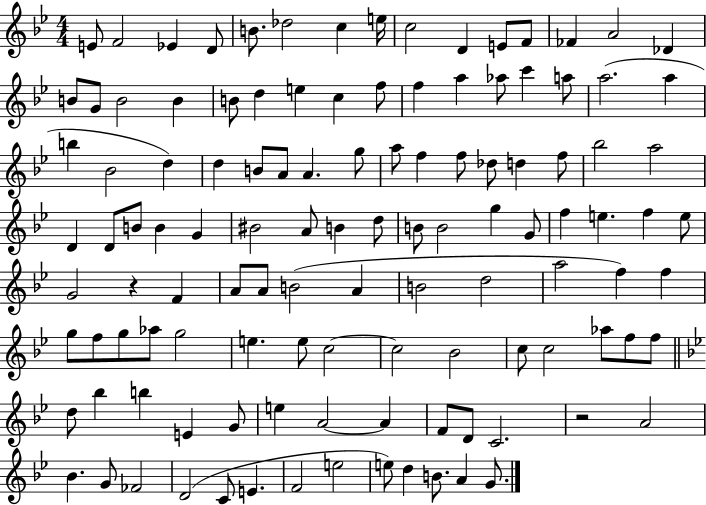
X:1
T:
M:4/4
L:1/8
K:Bb
=E F4 _E2 D | =B3/2 _d4 c2 =e/2 | c4 D2 =E F | _F2 A4 _D2 |
=B G =B4 =B2 | =B d2 =e2 c2 f | f2 a2 _a c'2 =a | (a6 a2 |
=b2 _B4 d2) | d2 =B A A3 g | a f2 f _d =d2 f | b4 a4 |
D2 D =B =B2 G2 | ^B4 A =B2 d | =B =B4 g2 G | f2 =e3 f2 =e |
G4 z2 F2 | A A (=B4 A2 | =B4 d4 | a4 f2) f2 |
g f g _a g4 | =e3 =e c4- | c4 B4 | c c4 _a f f ||
K:Bb
d b2 =b2 =E2 G | =e2 A4- A2 | F D C6 | z4 A4 |
B3 G _F4 | (D4 C =E3 | F4 =e4 | =e) d2 =B3/2 A2 G3/2 |]